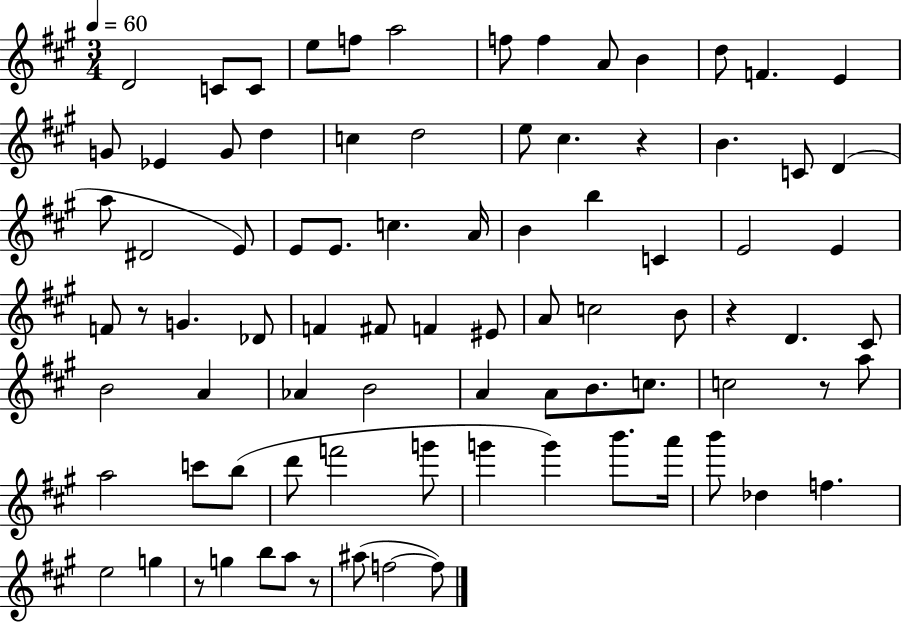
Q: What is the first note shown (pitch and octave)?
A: D4